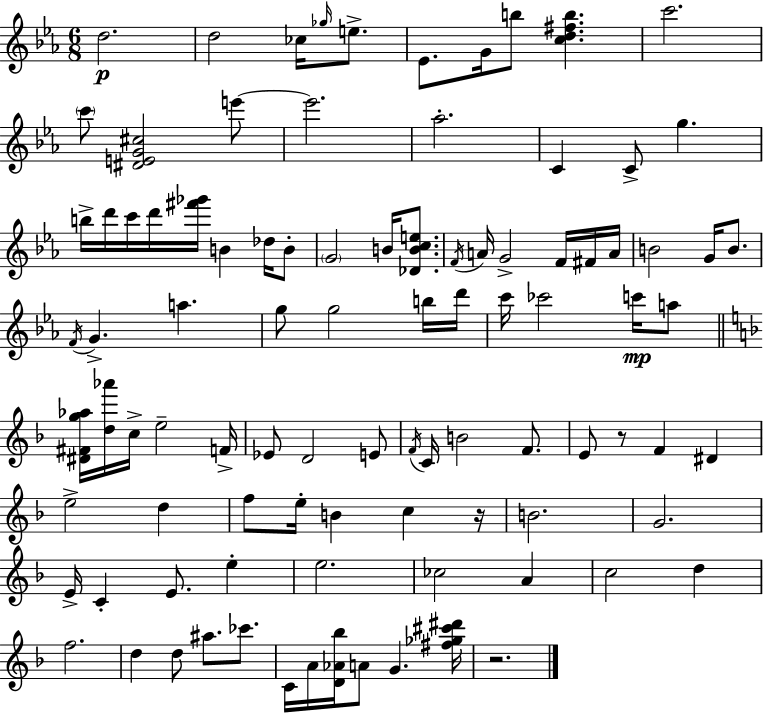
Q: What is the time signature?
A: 6/8